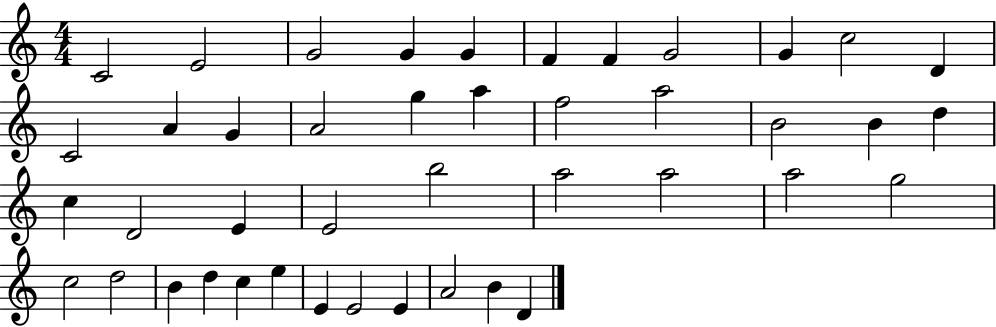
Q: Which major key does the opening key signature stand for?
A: C major